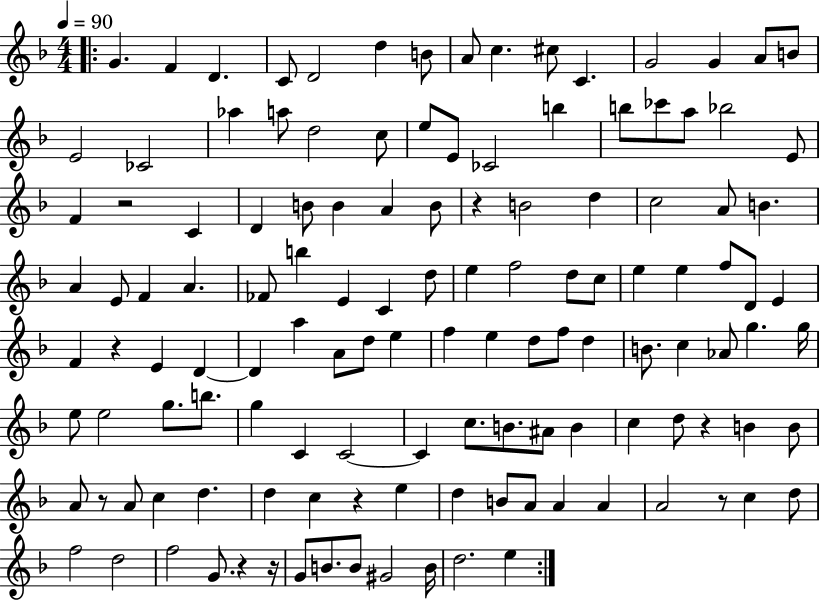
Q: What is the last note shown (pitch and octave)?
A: E5